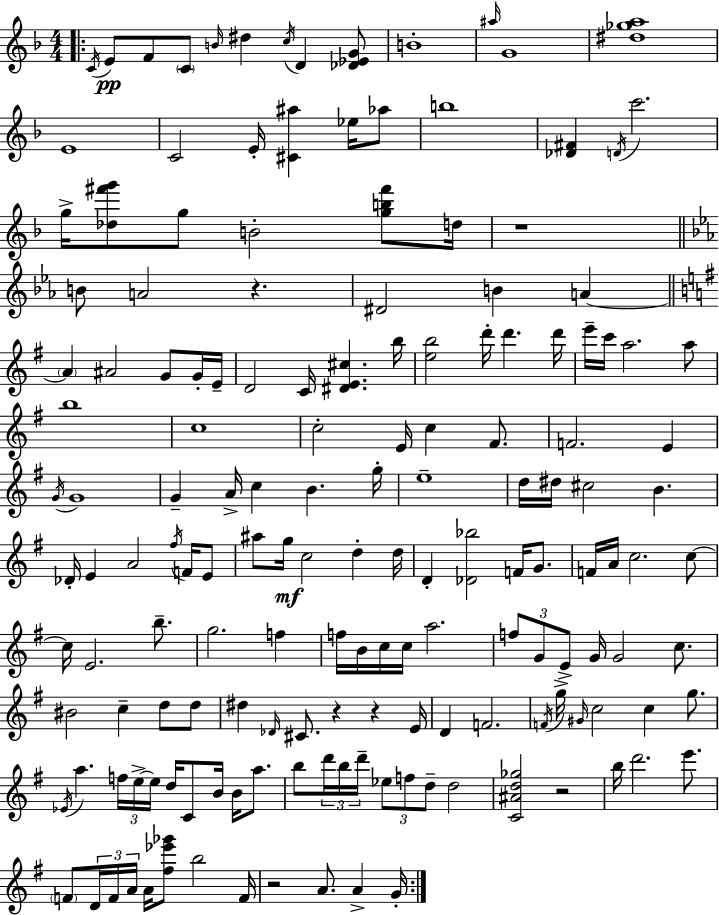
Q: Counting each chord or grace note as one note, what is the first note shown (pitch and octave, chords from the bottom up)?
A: C4